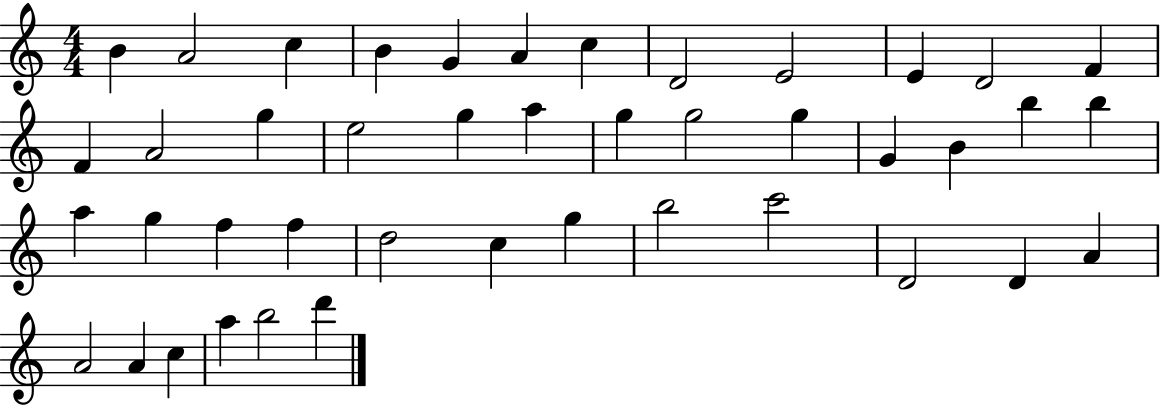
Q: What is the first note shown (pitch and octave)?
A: B4